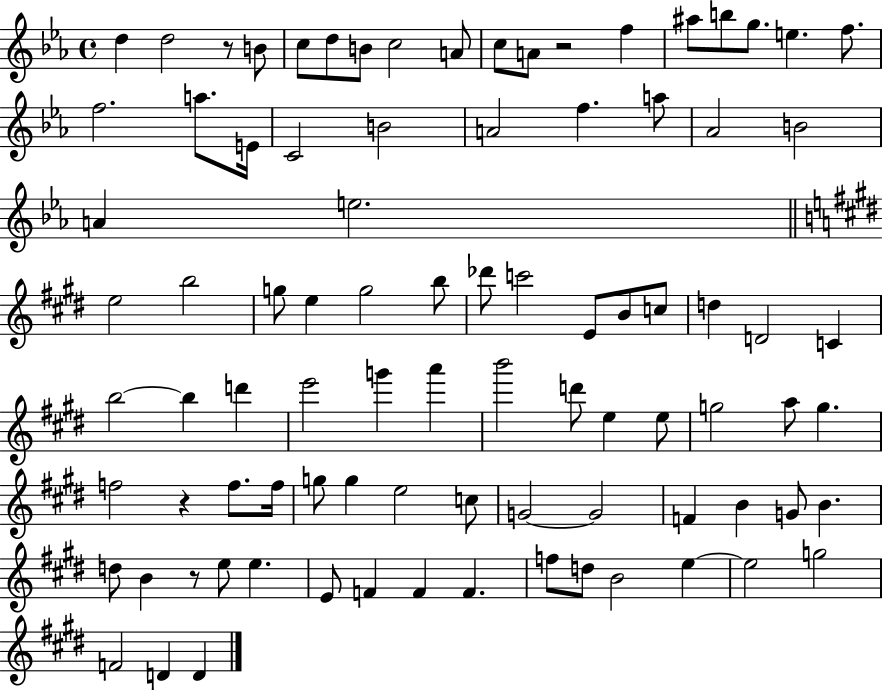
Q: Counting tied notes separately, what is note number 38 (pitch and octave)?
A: B4